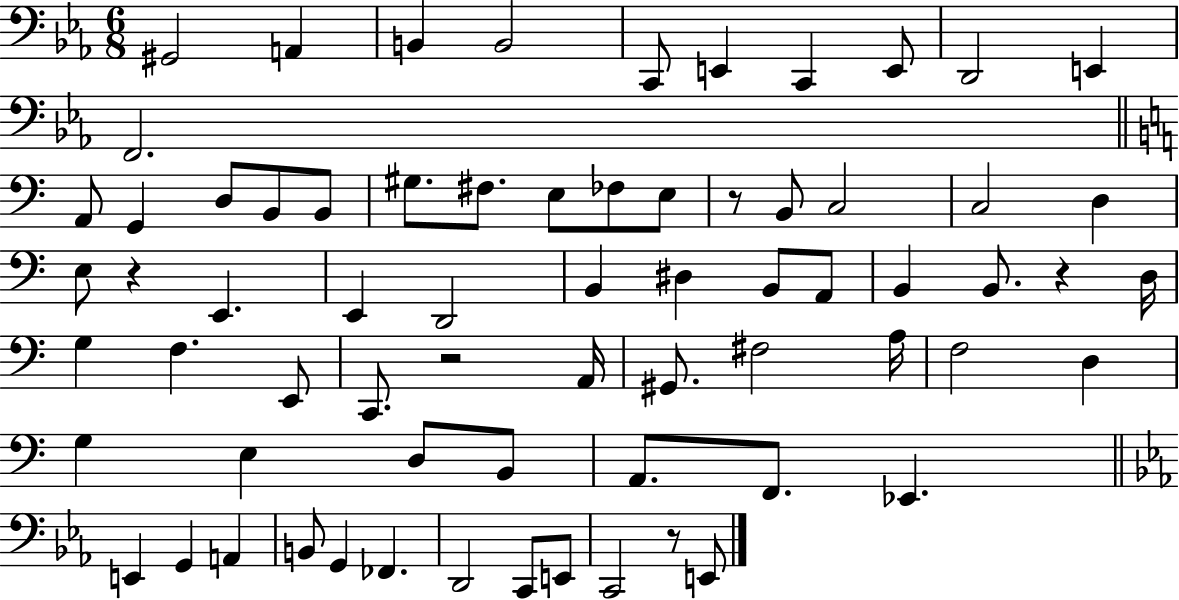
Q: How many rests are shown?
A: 5